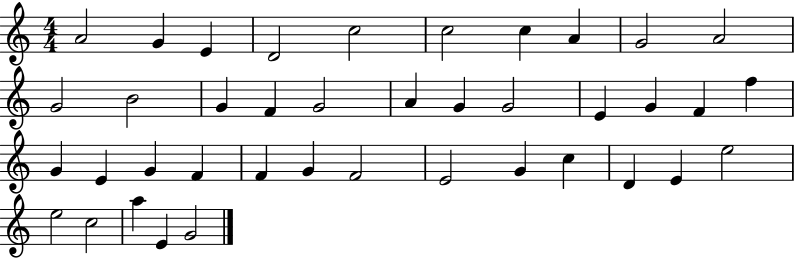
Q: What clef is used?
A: treble